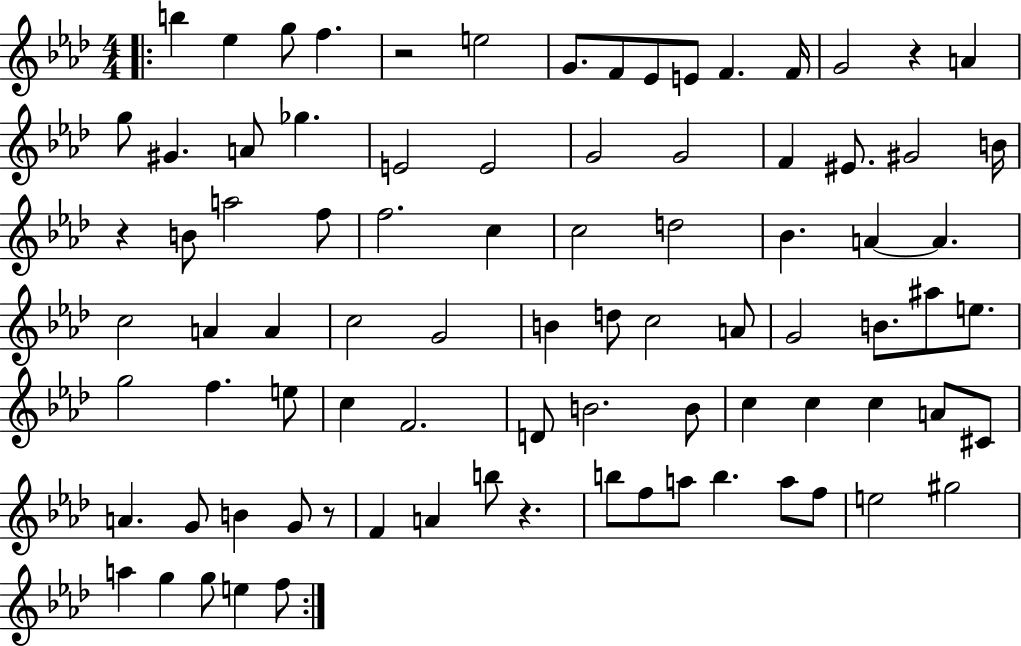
{
  \clef treble
  \numericTimeSignature
  \time 4/4
  \key aes \major
  \repeat volta 2 { \bar ".|:" b''4 ees''4 g''8 f''4. | r2 e''2 | g'8. f'8 ees'8 e'8 f'4. f'16 | g'2 r4 a'4 | \break g''8 gis'4. a'8 ges''4. | e'2 e'2 | g'2 g'2 | f'4 eis'8. gis'2 b'16 | \break r4 b'8 a''2 f''8 | f''2. c''4 | c''2 d''2 | bes'4. a'4~ a'4. | \break c''2 a'4 a'4 | c''2 g'2 | b'4 d''8 c''2 a'8 | g'2 b'8. ais''8 e''8. | \break g''2 f''4. e''8 | c''4 f'2. | d'8 b'2. b'8 | c''4 c''4 c''4 a'8 cis'8 | \break a'4. g'8 b'4 g'8 r8 | f'4 a'4 b''8 r4. | b''8 f''8 a''8 b''4. a''8 f''8 | e''2 gis''2 | \break a''4 g''4 g''8 e''4 f''8 | }
}